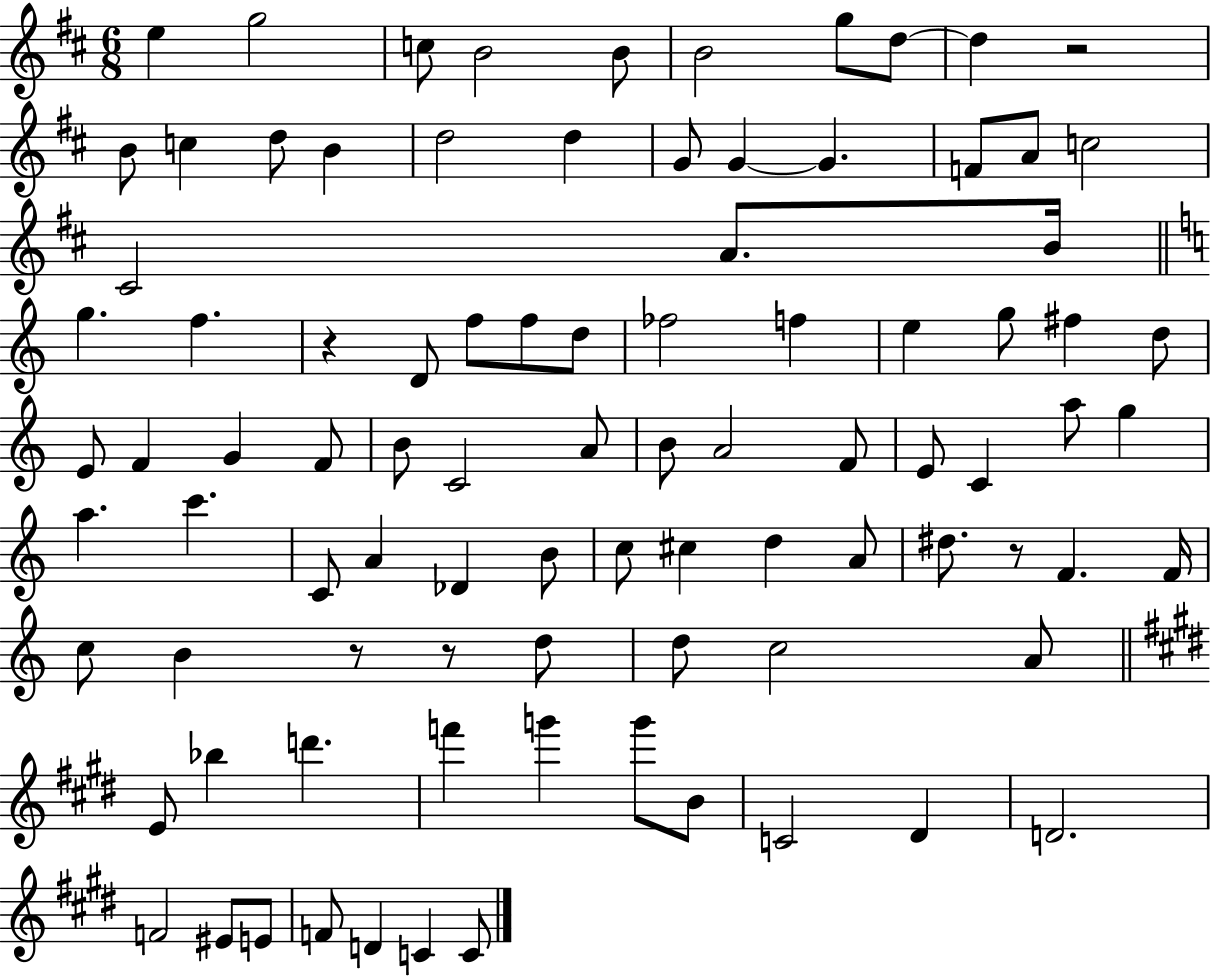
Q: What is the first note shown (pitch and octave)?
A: E5